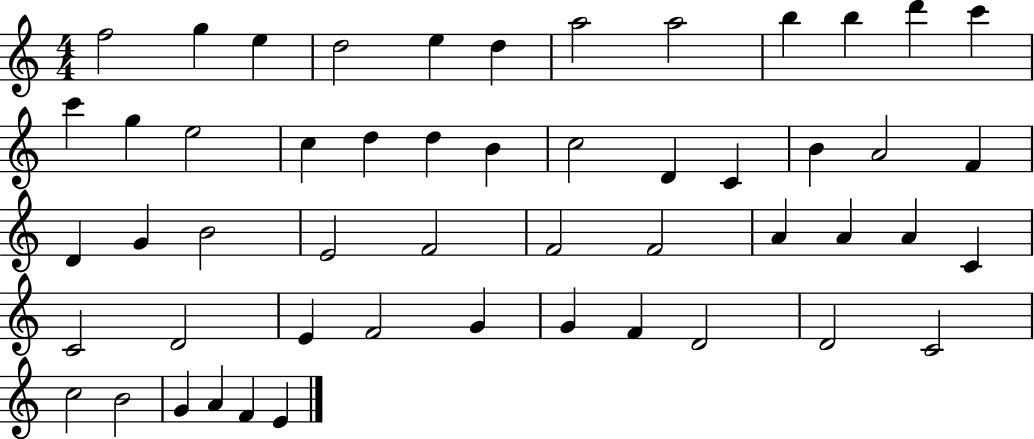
{
  \clef treble
  \numericTimeSignature
  \time 4/4
  \key c \major
  f''2 g''4 e''4 | d''2 e''4 d''4 | a''2 a''2 | b''4 b''4 d'''4 c'''4 | \break c'''4 g''4 e''2 | c''4 d''4 d''4 b'4 | c''2 d'4 c'4 | b'4 a'2 f'4 | \break d'4 g'4 b'2 | e'2 f'2 | f'2 f'2 | a'4 a'4 a'4 c'4 | \break c'2 d'2 | e'4 f'2 g'4 | g'4 f'4 d'2 | d'2 c'2 | \break c''2 b'2 | g'4 a'4 f'4 e'4 | \bar "|."
}